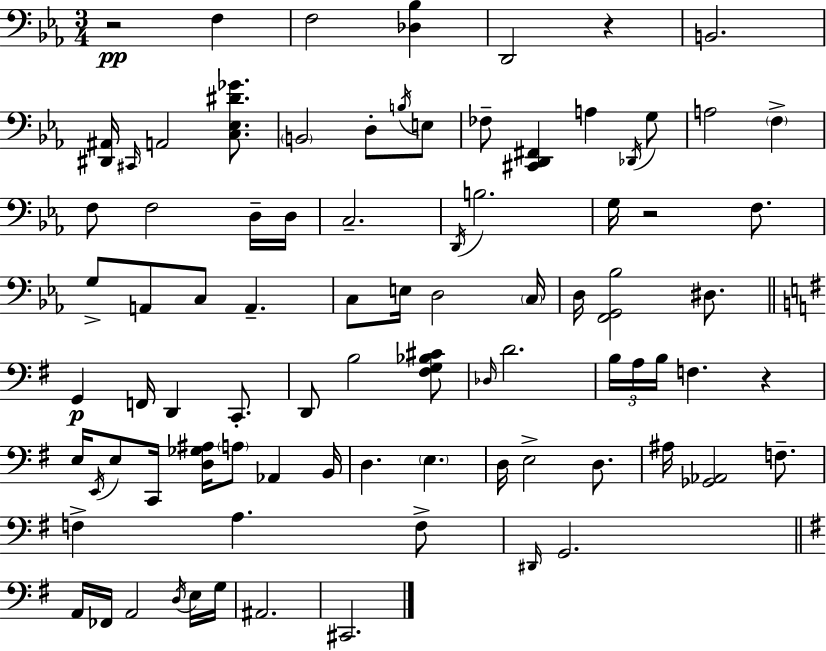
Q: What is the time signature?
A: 3/4